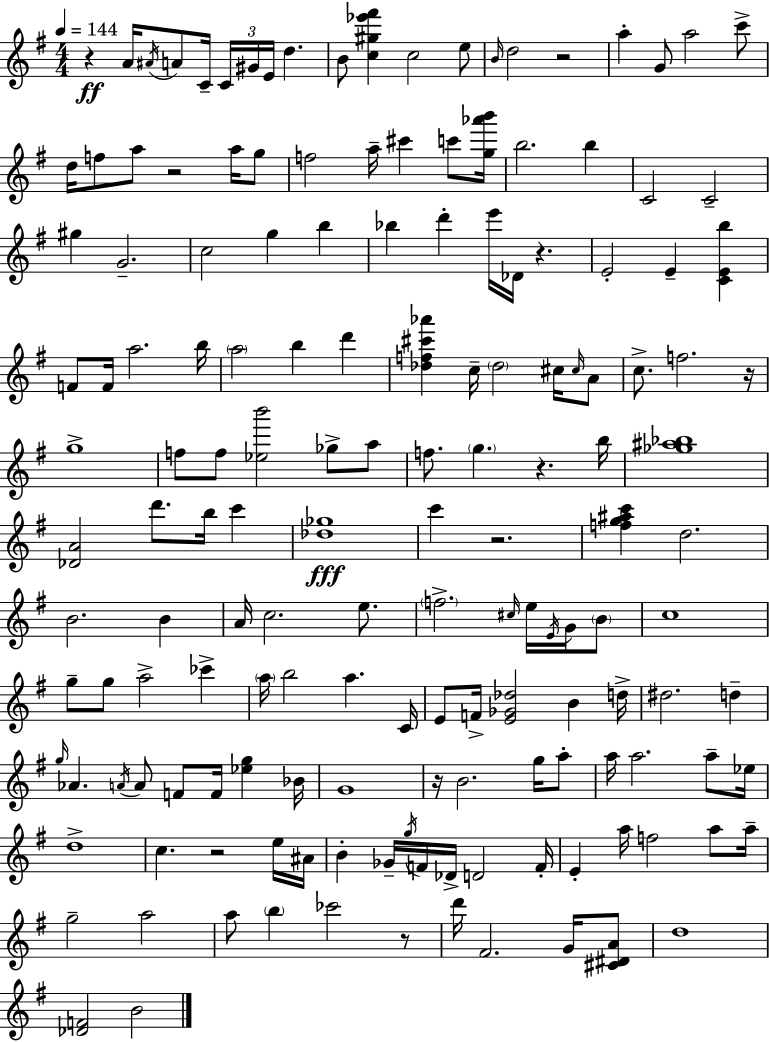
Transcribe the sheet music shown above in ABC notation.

X:1
T:
M:4/4
L:1/8
Q:1/4=144
K:G
!ff!z2 A/2 {/^A/2} =A !tenuto!C/2 (3C/2 ^G/2 E/2 d3 | B [c^g_e'f']2 c4 =e | {B/2} d4 z4 | .a2 G a4 !accent!c' |
d/2 =f a z4 a/2 g | =f4 !tenuto!a/2 ^c'2 =c' [g_a'b']/2 | b6 b2 | C4 !tenuto!C4 |
^g2 !tenuto!=G6 | c4 g2 b2 | _b2 .d'2 e'/2 _D/2 z3 | .E4 !tenuto!E2 [CEb]2 |
=F =F/2 a6 b/2 | a4 b2 d'2 | [_d=f^c'_a']2 !tenuto!=c/2 _d4 ^c/2 {^c/2} =A | !accent!c3/2 =f6 z/2 |
!accent!g8 | =f =f [_eb']4 !accent!_g a | =f3/2 g3 z3 b/2 | [_g^a_b]8 |
[_DA]4 =d'3/2 b/2 c'2 | !fff![_d_g]8 | c'2 z6 | [=fg^ac']2 d6 |
B6 B2 | A/2 c6 e3/2 | !accent!=f6 {^c/2} e/2 {/E/2} G/2 B | c8 |
!tenuto!g g !accent!a4 !accent!_c'2 | a/2 b4 a3 C/2 | E !accent!=F/2 [E_G_d]4 B2 !accent!=d/2 | ^d6 !tenuto!=d2 |
{g/2} _A3 {/=A/2} =A =F =F/2 [_eg]2 _B/2 | G8 | z/2 B6 g/2 .a | a/2 a6 !tenuto!a _e/2 |
!accent!d8 | c3 z4 e/2 ^A/2 | .B2 !tenuto!_G/2 {/=g/2} =F/2 !accent!_D/2 =D4 .=F/2 | .E2 a/2 =f4 a !tenuto!a/2 |
!tenuto!g4 a4 | a b2 _c'4 z | d'/2 F6 G/2 [^C^DA] | d8 |
[_D=F]4 B4 |]